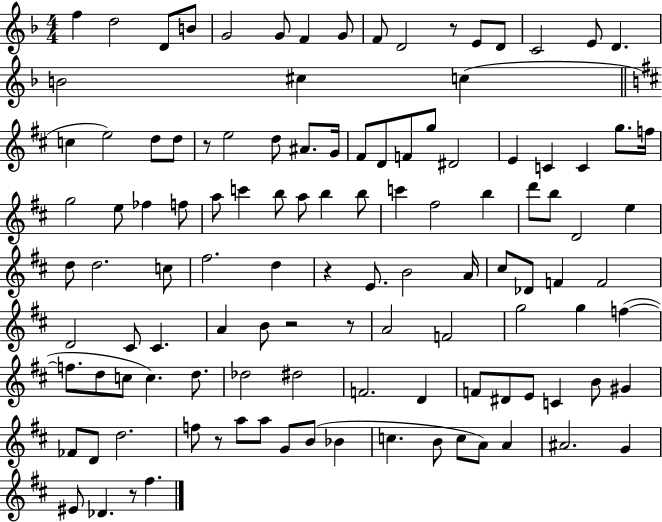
X:1
T:
M:4/4
L:1/8
K:F
f2 d4 D =B | G4 G F2 G | F D4 z E D | C4 E D3 |
=B4 ^c2 (=c2 ||
K:Bm
=c2 e4) d d | z e4 d ^A3/2 G/2 | F D =F g ^D4 | E2 =C2 =C2 g3/2 =f/2 |
g4 e _f2 =f | a =c'2 b a b2 b | =c'2 f4 b2 | d' b D4 e2 |
d d6 =c | f6 d2 | z2 E3/2 B4 A/2 | c _D =F2 =F4 |
D4 C C3 | A2 B z4 z | A4 =F4 | g4 g2 (=f2- |
=f3/2 d =c =c3) d3/2 | _d4 ^d4 | =F6 D2 | =F ^D E =C2 B ^G2 |
_F D d6 | =f z a a G (B _B2 | =c3 B =c A) A2 | ^A6 G2 |
^E _D3 z f3 |]